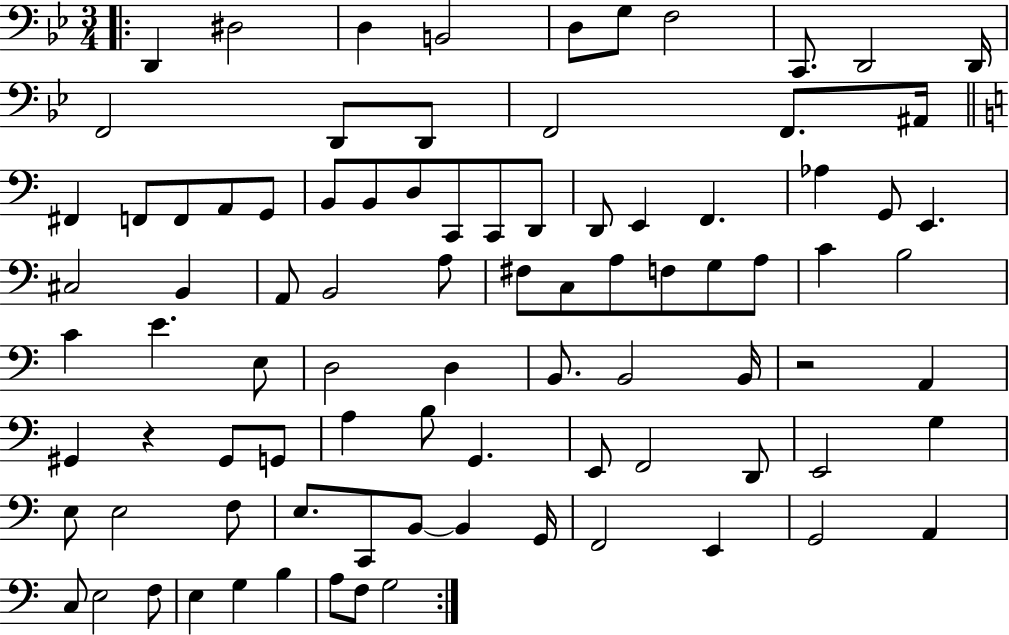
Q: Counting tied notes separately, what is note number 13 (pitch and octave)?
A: D2